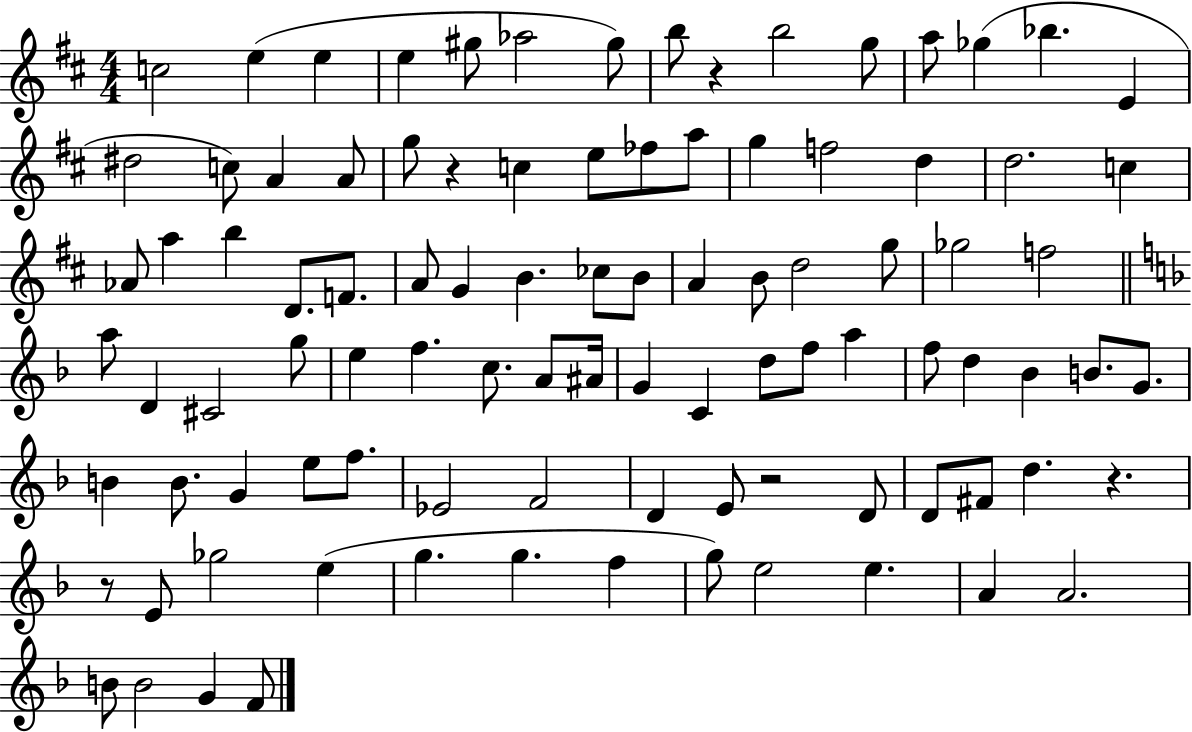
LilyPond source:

{
  \clef treble
  \numericTimeSignature
  \time 4/4
  \key d \major
  c''2 e''4( e''4 | e''4 gis''8 aes''2 gis''8) | b''8 r4 b''2 g''8 | a''8 ges''4( bes''4. e'4 | \break dis''2 c''8) a'4 a'8 | g''8 r4 c''4 e''8 fes''8 a''8 | g''4 f''2 d''4 | d''2. c''4 | \break aes'8 a''4 b''4 d'8. f'8. | a'8 g'4 b'4. ces''8 b'8 | a'4 b'8 d''2 g''8 | ges''2 f''2 | \break \bar "||" \break \key d \minor a''8 d'4 cis'2 g''8 | e''4 f''4. c''8. a'8 ais'16 | g'4 c'4 d''8 f''8 a''4 | f''8 d''4 bes'4 b'8. g'8. | \break b'4 b'8. g'4 e''8 f''8. | ees'2 f'2 | d'4 e'8 r2 d'8 | d'8 fis'8 d''4. r4. | \break r8 e'8 ges''2 e''4( | g''4. g''4. f''4 | g''8) e''2 e''4. | a'4 a'2. | \break b'8 b'2 g'4 f'8 | \bar "|."
}